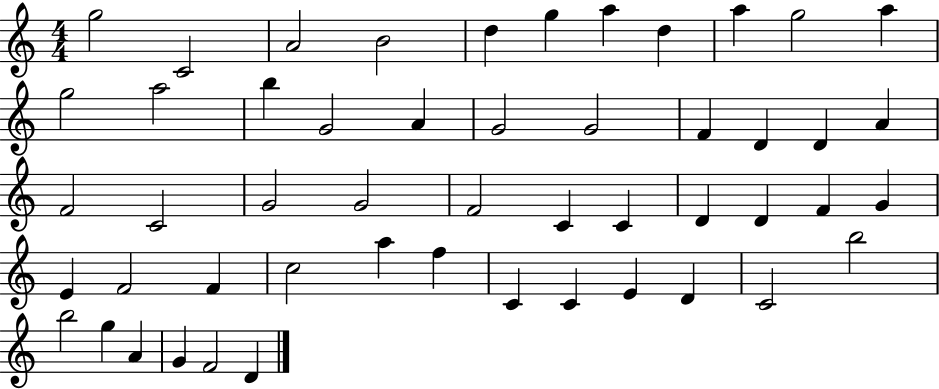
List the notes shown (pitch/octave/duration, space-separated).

G5/h C4/h A4/h B4/h D5/q G5/q A5/q D5/q A5/q G5/h A5/q G5/h A5/h B5/q G4/h A4/q G4/h G4/h F4/q D4/q D4/q A4/q F4/h C4/h G4/h G4/h F4/h C4/q C4/q D4/q D4/q F4/q G4/q E4/q F4/h F4/q C5/h A5/q F5/q C4/q C4/q E4/q D4/q C4/h B5/h B5/h G5/q A4/q G4/q F4/h D4/q